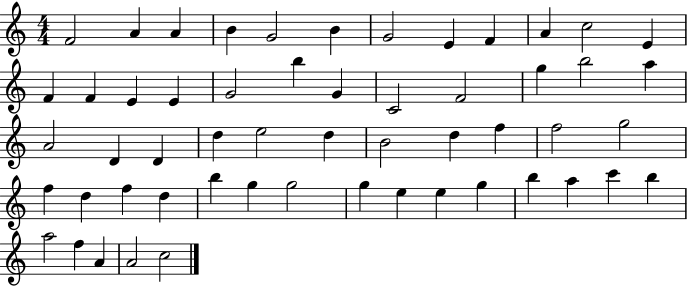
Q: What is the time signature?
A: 4/4